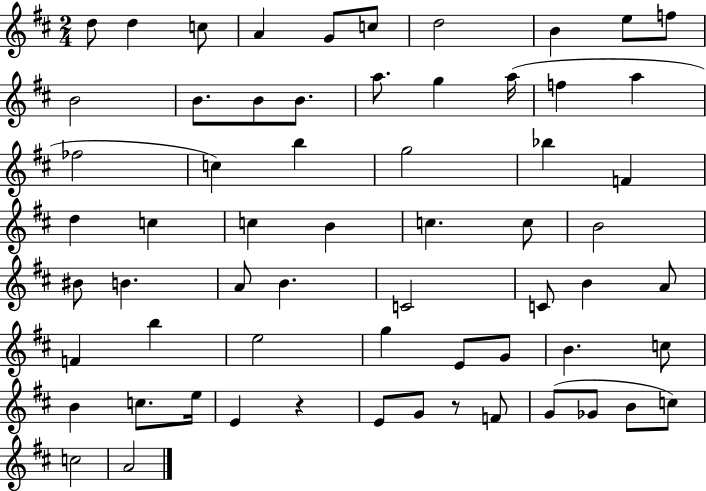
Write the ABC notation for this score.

X:1
T:
M:2/4
L:1/8
K:D
d d2 =c | A2 G =c | d4 | B2 e =f |
B4 | B3/2 B B3/2 | a3/2 g2 (a/2 | =f2 a2 |
_f4 | =c2) b2 | g4 | _b2 =F2 |
d2 =c2 | =c2 B2 | =c3 =c | B4 |
^B =B3 | A B3 | =C4 | =C B2 A |
=F2 b2 | e4 | g2 E G | B3 =c |
B2 =c3/2 e/2 | E2 z2 | E G z =F | (G _G B =c) |
=c4 | A4 |]